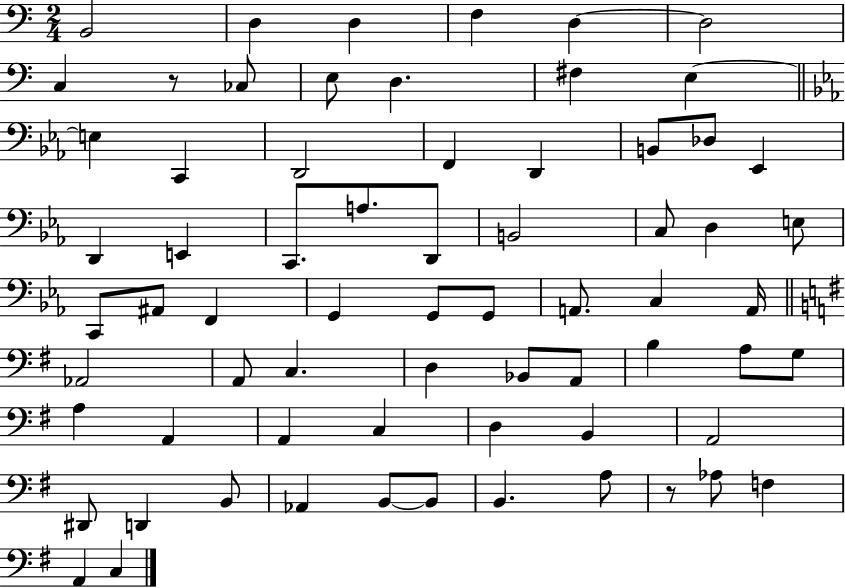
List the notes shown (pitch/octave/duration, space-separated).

B2/h D3/q D3/q F3/q D3/q D3/h C3/q R/e Cb3/e E3/e D3/q. F#3/q E3/q E3/q C2/q D2/h F2/q D2/q B2/e Db3/e Eb2/q D2/q E2/q C2/e. A3/e. D2/e B2/h C3/e D3/q E3/e C2/e A#2/e F2/q G2/q G2/e G2/e A2/e. C3/q A2/s Ab2/h A2/e C3/q. D3/q Bb2/e A2/e B3/q A3/e G3/e A3/q A2/q A2/q C3/q D3/q B2/q A2/h D#2/e D2/q B2/e Ab2/q B2/e B2/e B2/q. A3/e R/e Ab3/e F3/q A2/q C3/q